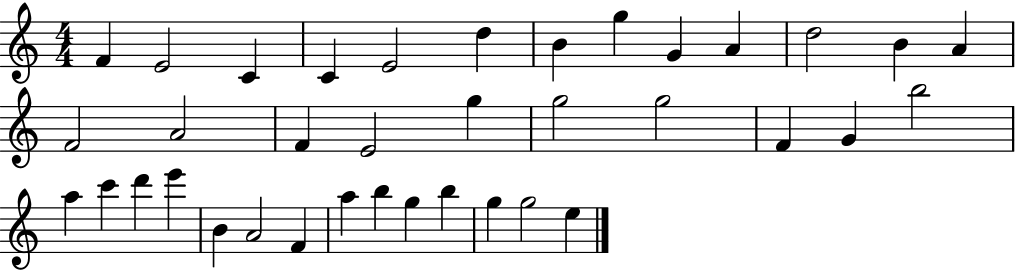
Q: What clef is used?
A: treble